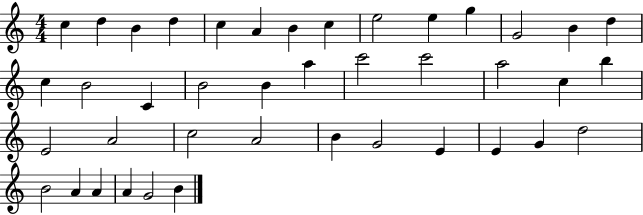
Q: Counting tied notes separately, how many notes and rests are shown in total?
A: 41